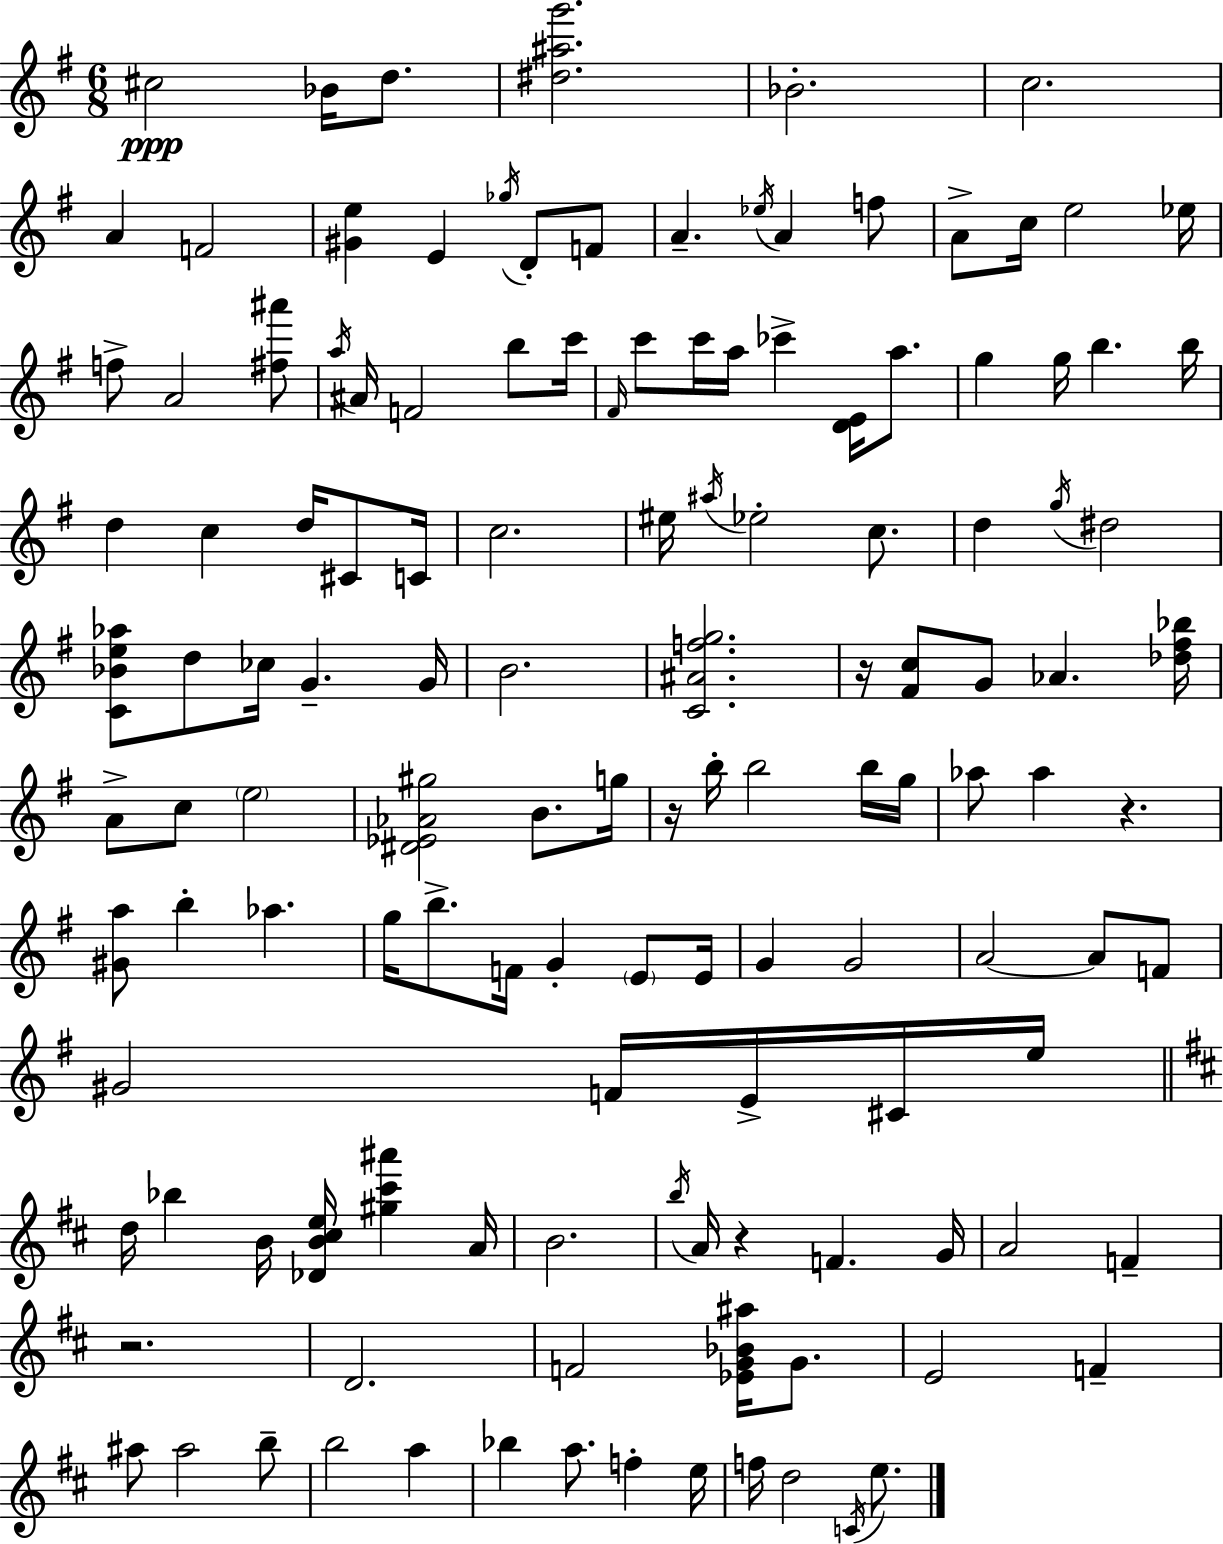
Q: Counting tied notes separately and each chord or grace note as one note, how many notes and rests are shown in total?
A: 132